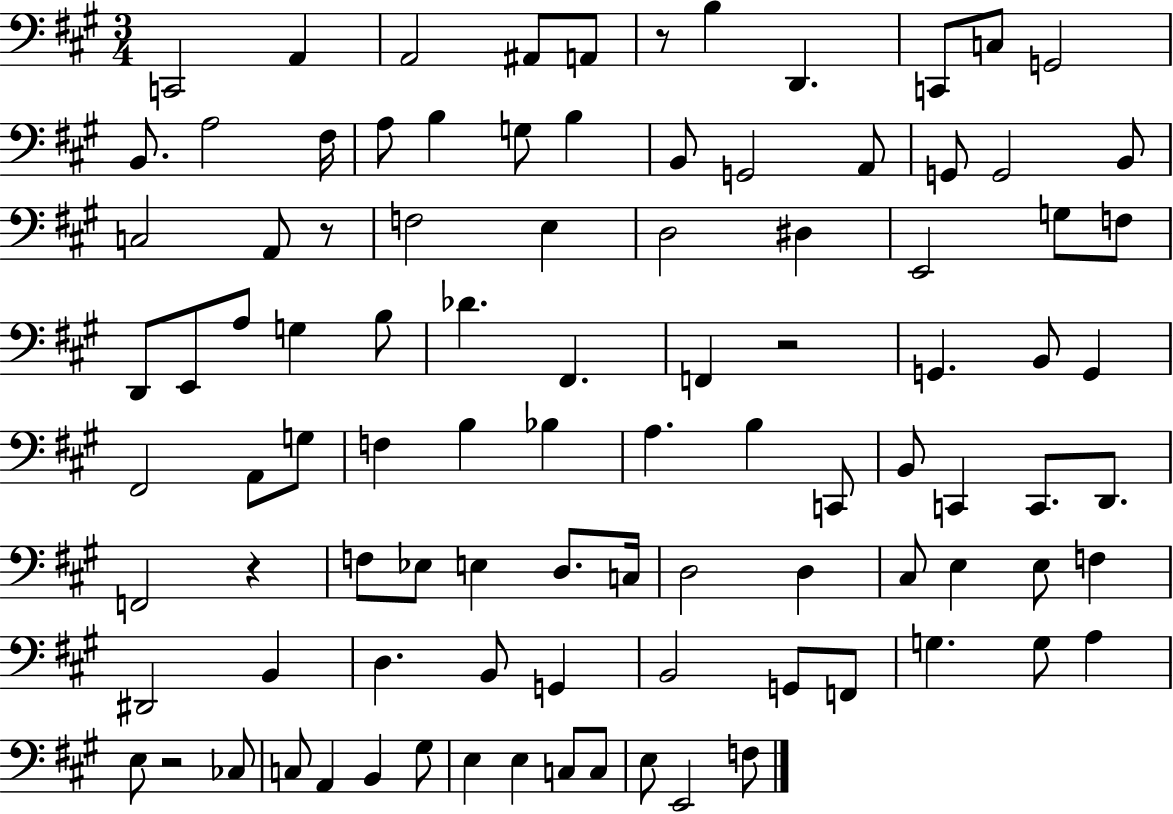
C2/h A2/q A2/h A#2/e A2/e R/e B3/q D2/q. C2/e C3/e G2/h B2/e. A3/h F#3/s A3/e B3/q G3/e B3/q B2/e G2/h A2/e G2/e G2/h B2/e C3/h A2/e R/e F3/h E3/q D3/h D#3/q E2/h G3/e F3/e D2/e E2/e A3/e G3/q B3/e Db4/q. F#2/q. F2/q R/h G2/q. B2/e G2/q F#2/h A2/e G3/e F3/q B3/q Bb3/q A3/q. B3/q C2/e B2/e C2/q C2/e. D2/e. F2/h R/q F3/e Eb3/e E3/q D3/e. C3/s D3/h D3/q C#3/e E3/q E3/e F3/q D#2/h B2/q D3/q. B2/e G2/q B2/h G2/e F2/e G3/q. G3/e A3/q E3/e R/h Cb3/e C3/e A2/q B2/q G#3/e E3/q E3/q C3/e C3/e E3/e E2/h F3/e